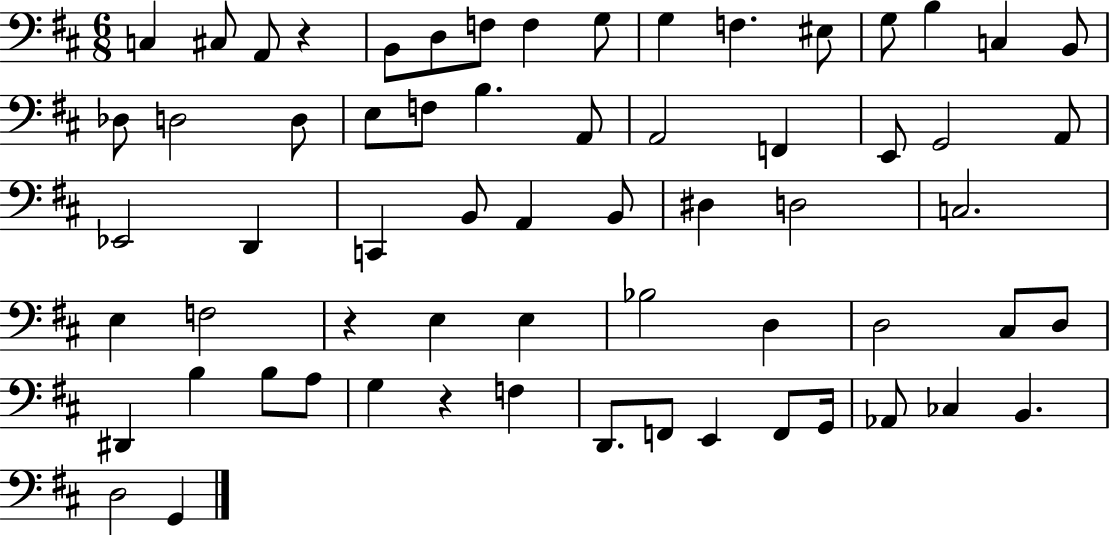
{
  \clef bass
  \numericTimeSignature
  \time 6/8
  \key d \major
  c4 cis8 a,8 r4 | b,8 d8 f8 f4 g8 | g4 f4. eis8 | g8 b4 c4 b,8 | \break des8 d2 d8 | e8 f8 b4. a,8 | a,2 f,4 | e,8 g,2 a,8 | \break ees,2 d,4 | c,4 b,8 a,4 b,8 | dis4 d2 | c2. | \break e4 f2 | r4 e4 e4 | bes2 d4 | d2 cis8 d8 | \break dis,4 b4 b8 a8 | g4 r4 f4 | d,8. f,8 e,4 f,8 g,16 | aes,8 ces4 b,4. | \break d2 g,4 | \bar "|."
}